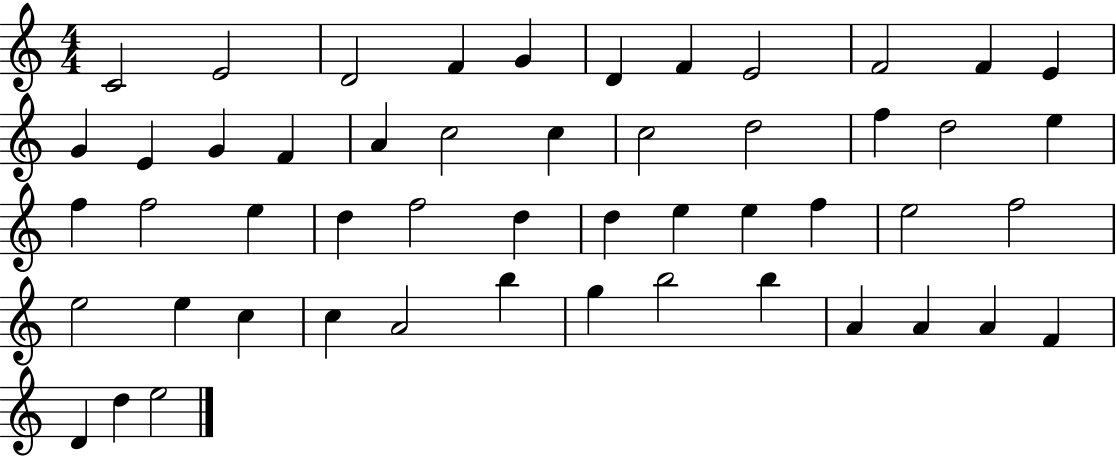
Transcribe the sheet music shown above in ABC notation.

X:1
T:
M:4/4
L:1/8
K:C
C4 E4 | D4 F2 G2 | D2 F2 E4 | F4 F2 E2 |
G2 E2 G2 F2 | A2 c4 c2 | c4 d4 | f2 d4 e2 |
f2 f4 e2 | d2 f4 d2 | d2 e2 e2 f2 | e4 f4 |
e4 e2 c2 | c2 A4 b2 | g2 b4 b2 | A2 A2 A2 F2 |
D2 d2 e4 |]